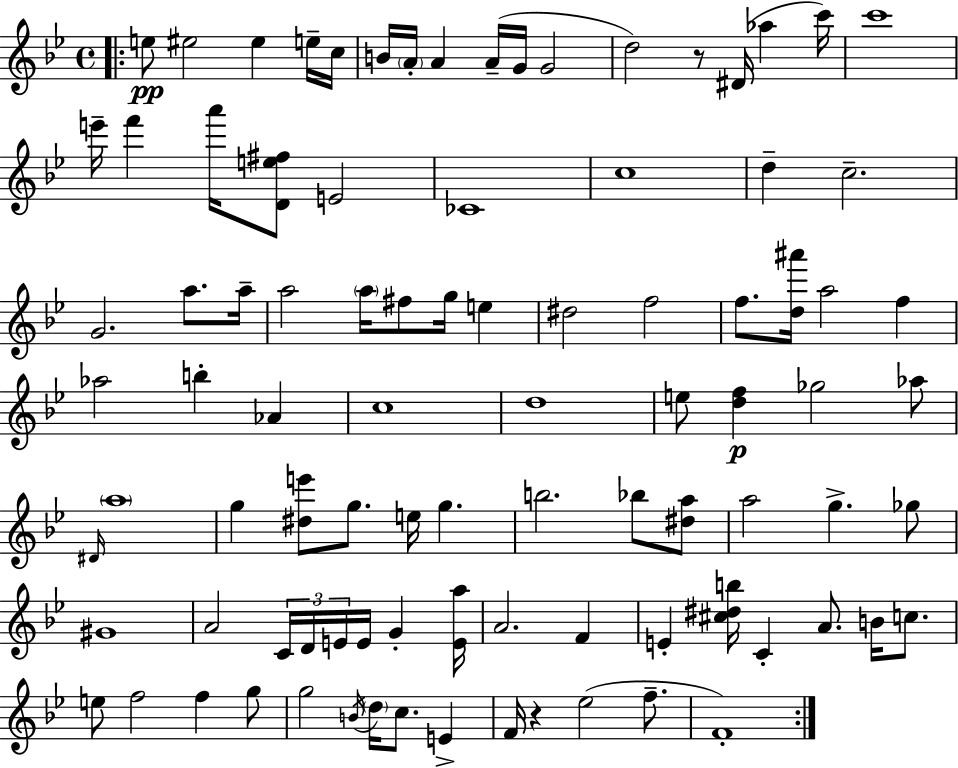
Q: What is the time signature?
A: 4/4